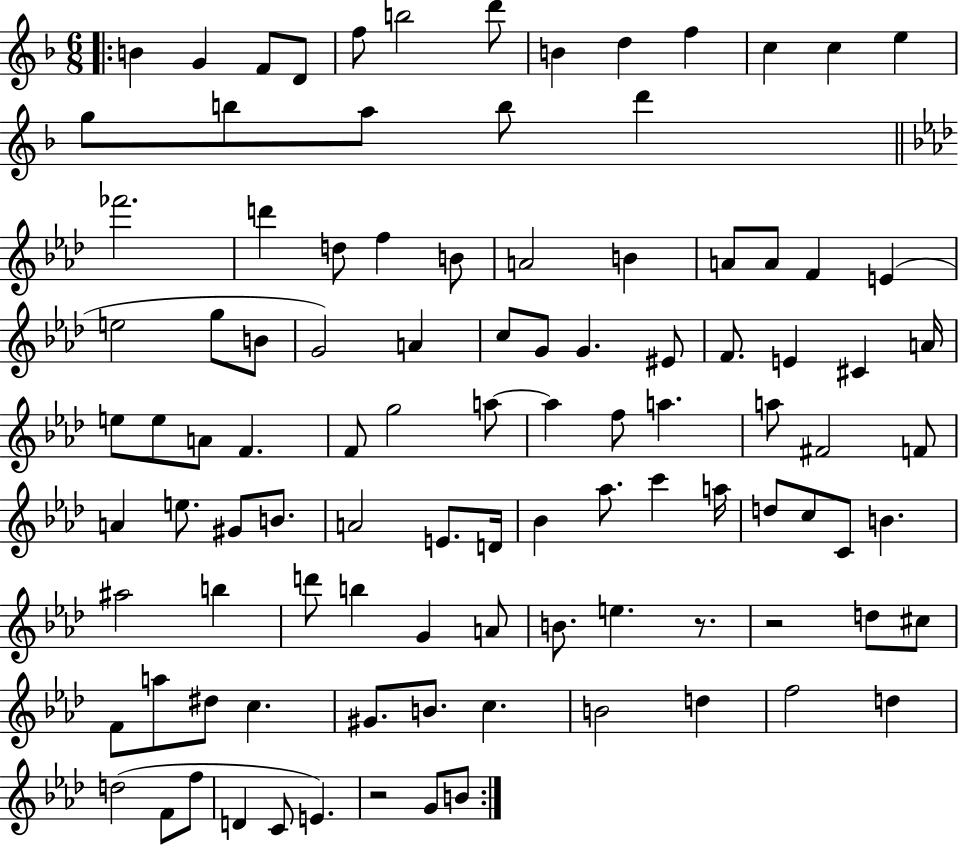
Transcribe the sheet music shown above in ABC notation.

X:1
T:
M:6/8
L:1/8
K:F
|: =B2 G2 F D | f =b4 d' | =B2 d2 f2 | c2 c2 e2 |
g =b a =b d'2 ||
K:Ab
_f'6 | =d'2 =d f2 =B | =A4 =B2 | =A =A F2 (=E2 |
=e4 g =B | G4) =A2 | c G G3 ^E | F3/2 =E2 ^C2 =A/2 |
=e =e =A F3 | F g4 =a- | =a2 f =a3 | =a ^F4 =F |
=A2 =e3/2 ^G =B3/2 | =A4 =E3/2 =D/2 | B2 a3/2 c'2 =a/2 | =d c C =B3 |
^a4 =b2 | =d' =b2 G2 =A | =B3/2 =e3 z3/2 | z4 =d ^c |
F =a ^d c3 | ^G3/2 =B3/2 c3 | =B4 =d2 | f4 =d2 |
(=d4 F f | =D2 C =E3) | z4 G =B :|